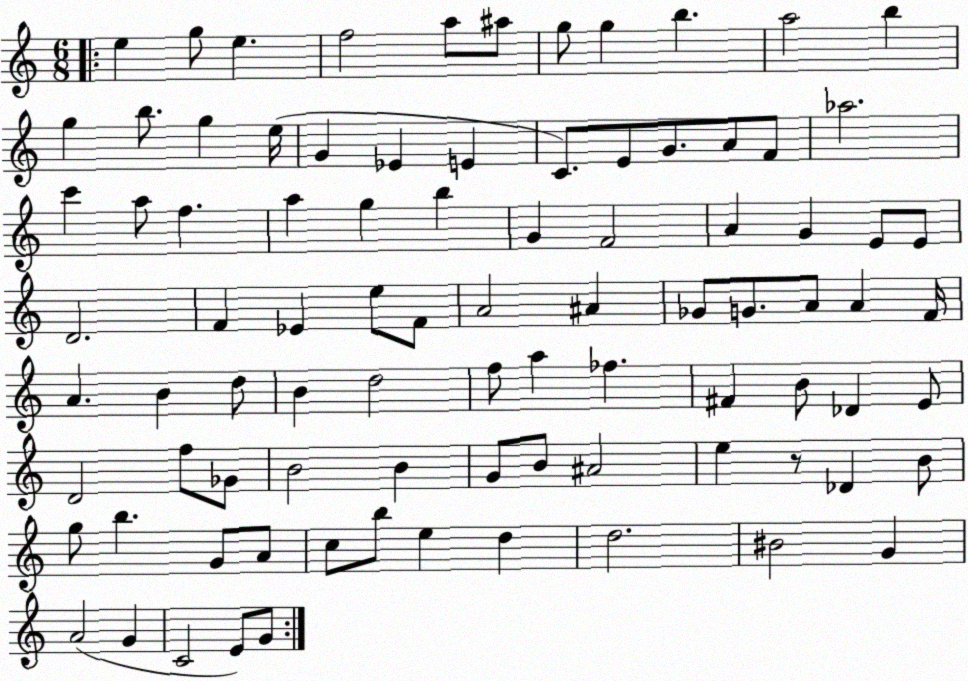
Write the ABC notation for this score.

X:1
T:
M:6/8
L:1/8
K:C
|: e2 g e3 | f4 a ^a | g g2 b3 | a4 b2 |
g2 b3/2 g2 (e/2 | G2 _E2 =E2 | C3/2) E G3/2 A F | _a6 |
c'2 a f3 | a2 g2 b2 | G2 F4 | A2 G2 E E |
D6 | F2 _E2 =e F | A4 ^A2 | _G =G3/2 A A2 F/2 |
A3 B2 d | B2 d4 | f a2 _f3 | ^F2 B _D2 E |
D4 f _G | B4 B2 | G B ^A4 | e2 z _D2 B |
g b3 G A | c b e2 d2 | d6 | ^B4 G2 |
(A4 G2 | C4 E) G :|